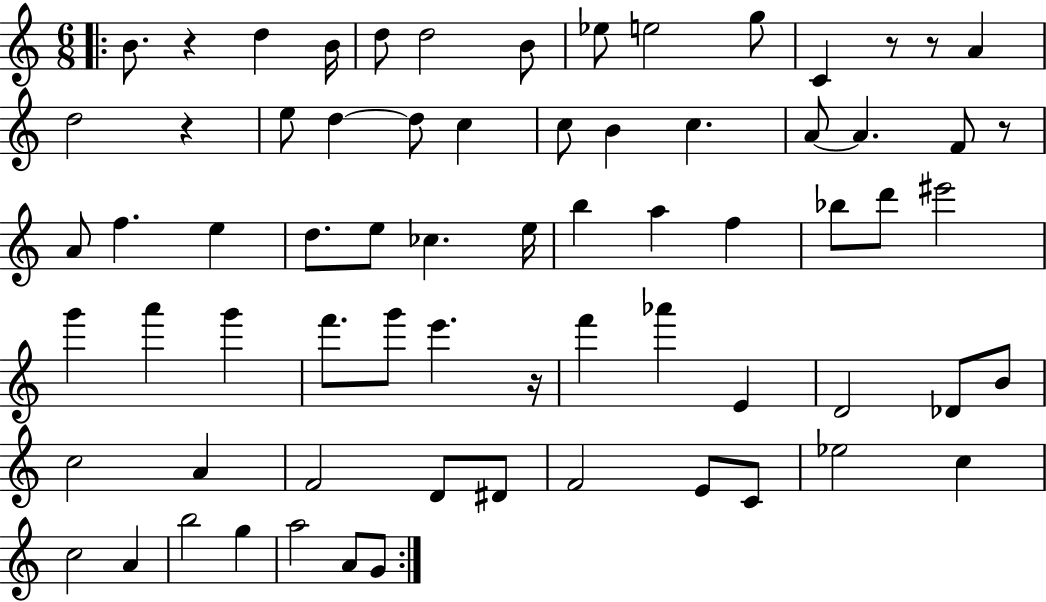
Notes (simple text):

B4/e. R/q D5/q B4/s D5/e D5/h B4/e Eb5/e E5/h G5/e C4/q R/e R/e A4/q D5/h R/q E5/e D5/q D5/e C5/q C5/e B4/q C5/q. A4/e A4/q. F4/e R/e A4/e F5/q. E5/q D5/e. E5/e Cb5/q. E5/s B5/q A5/q F5/q Bb5/e D6/e E#6/h G6/q A6/q G6/q F6/e. G6/e E6/q. R/s F6/q Ab6/q E4/q D4/h Db4/e B4/e C5/h A4/q F4/h D4/e D#4/e F4/h E4/e C4/e Eb5/h C5/q C5/h A4/q B5/h G5/q A5/h A4/e G4/e